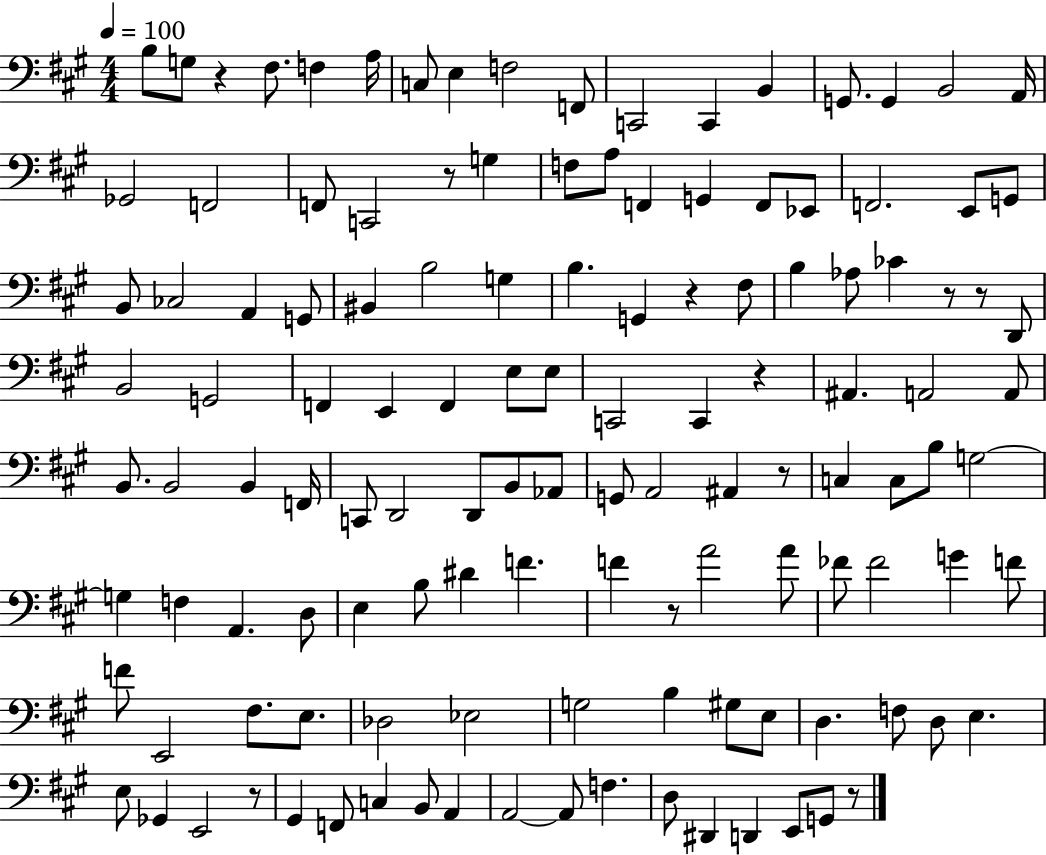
B3/e G3/e R/q F#3/e. F3/q A3/s C3/e E3/q F3/h F2/e C2/h C2/q B2/q G2/e. G2/q B2/h A2/s Gb2/h F2/h F2/e C2/h R/e G3/q F3/e A3/e F2/q G2/q F2/e Eb2/e F2/h. E2/e G2/e B2/e Cb3/h A2/q G2/e B#2/q B3/h G3/q B3/q. G2/q R/q F#3/e B3/q Ab3/e Cb4/q R/e R/e D2/e B2/h G2/h F2/q E2/q F2/q E3/e E3/e C2/h C2/q R/q A#2/q. A2/h A2/e B2/e. B2/h B2/q F2/s C2/e D2/h D2/e B2/e Ab2/e G2/e A2/h A#2/q R/e C3/q C3/e B3/e G3/h G3/q F3/q A2/q. D3/e E3/q B3/e D#4/q F4/q. F4/q R/e A4/h A4/e Fb4/e Fb4/h G4/q F4/e F4/e E2/h F#3/e. E3/e. Db3/h Eb3/h G3/h B3/q G#3/e E3/e D3/q. F3/e D3/e E3/q. E3/e Gb2/q E2/h R/e G#2/q F2/e C3/q B2/e A2/q A2/h A2/e F3/q. D3/e D#2/q D2/q E2/e G2/e R/e